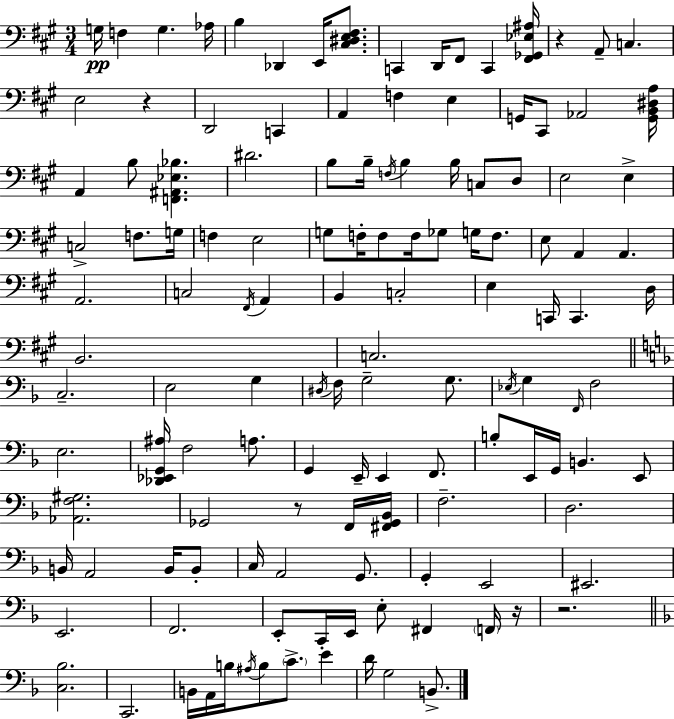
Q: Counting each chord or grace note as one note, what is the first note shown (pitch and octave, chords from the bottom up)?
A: G3